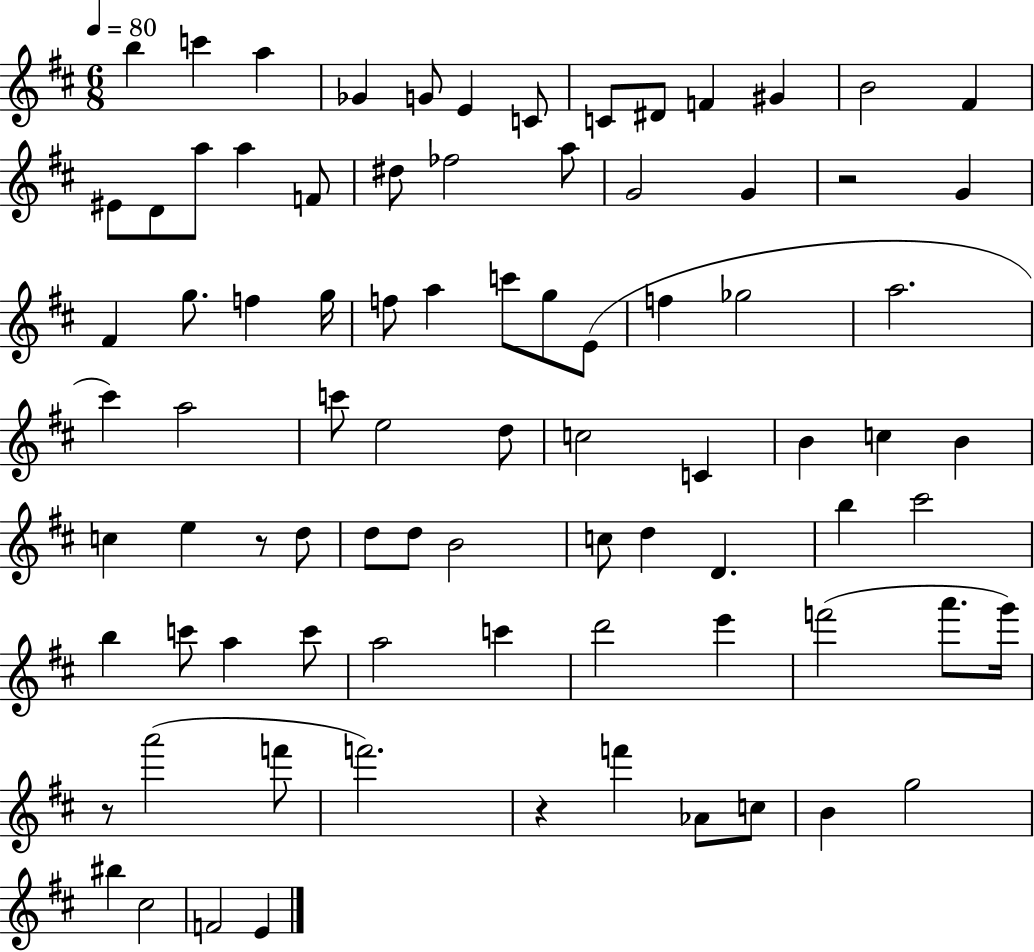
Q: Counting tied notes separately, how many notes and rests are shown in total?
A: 84